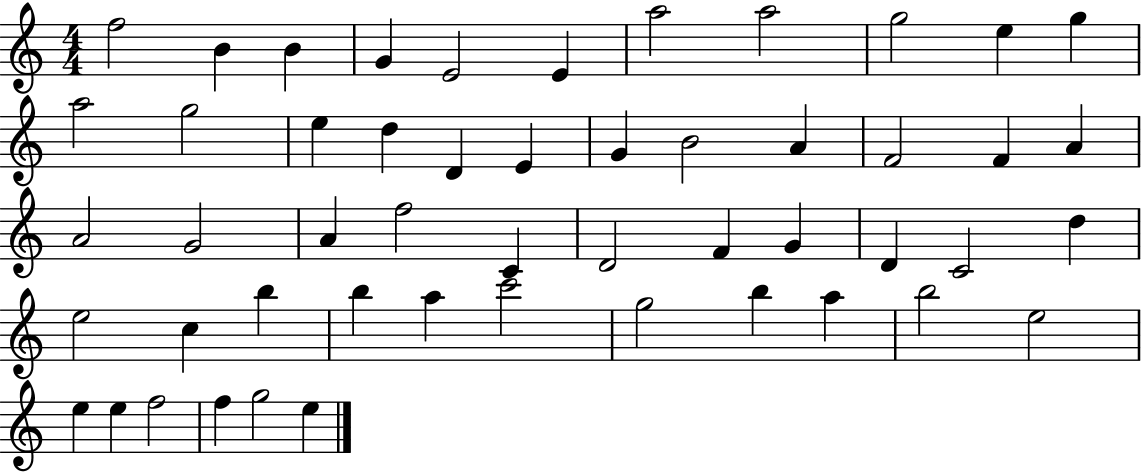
X:1
T:
M:4/4
L:1/8
K:C
f4 B2 B2 | G2 E4 E2 | a4 a4 | g4 e2 g2 |
a4 g4 | e2 d2 D2 E2 | G2 B4 A2 | F4 F2 A2 |
A4 G4 | A2 f4 C2 | D4 F2 G2 | D2 C4 d2 |
e4 c2 b2 | b2 a2 c'4 | g4 b2 a2 | b4 e4 |
e2 e2 f4 | f2 g4 e2 |]